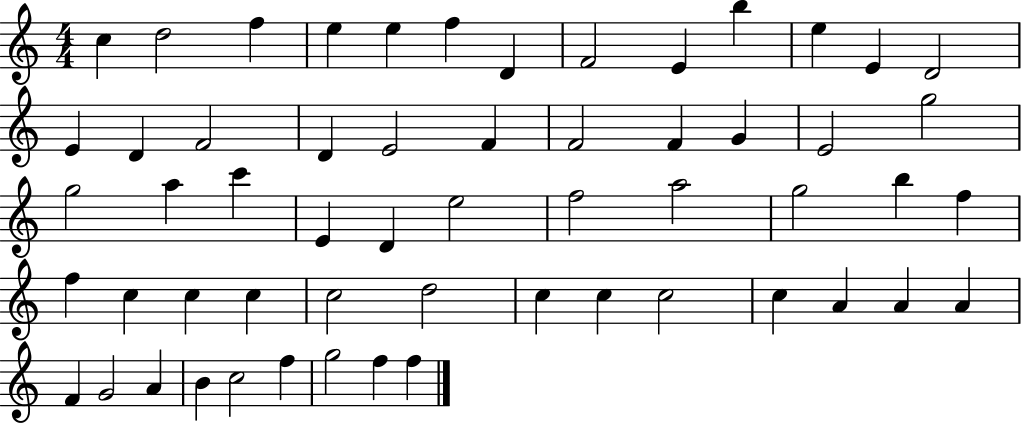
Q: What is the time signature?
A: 4/4